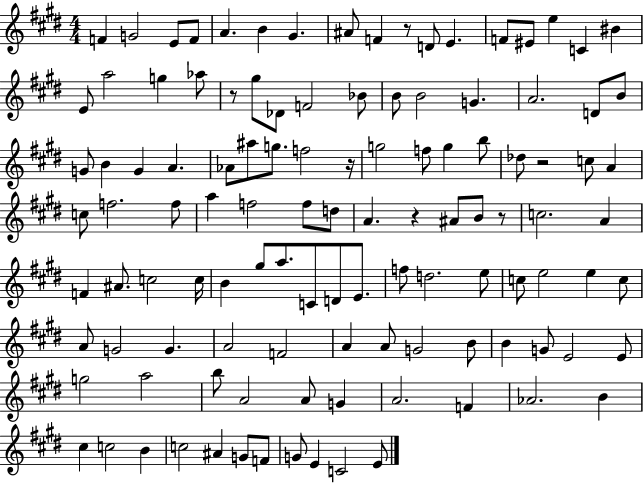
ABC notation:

X:1
T:
M:4/4
L:1/8
K:E
=F2 =G4 E =F | A3 B2 G3 | ^A =F2 z =D E3 | =F ^E =e2 =C2 ^B2 |
E a4 =g2 _a | z g _D =F4 _B | B B4 =G3 | A6 =D B |
=G B2 =G2 A3 | _A ^a =g3/2 =f4 z/2 | =g4 =f =g2 b | _d z4 =c A2 |
=c =f6 =f | a2 =f4 =f =d | A3 z2 ^A B z | =c6 A2 |
=F2 ^A3/2 =c4 =c/2 | B2 g a3/2 =C =D E3/2 | =f =d6 e | =c e4 e2 =c |
A =G4 =G3 | A4 =F4 | A2 A =G4 B | B2 =G E4 E |
=g4 a4 | b A4 A =G2 | A6 =F2 | _A6 B2 |
c2 =c4 B2 | =c4 ^A2 =G =F | =G E2 =C4 E |]